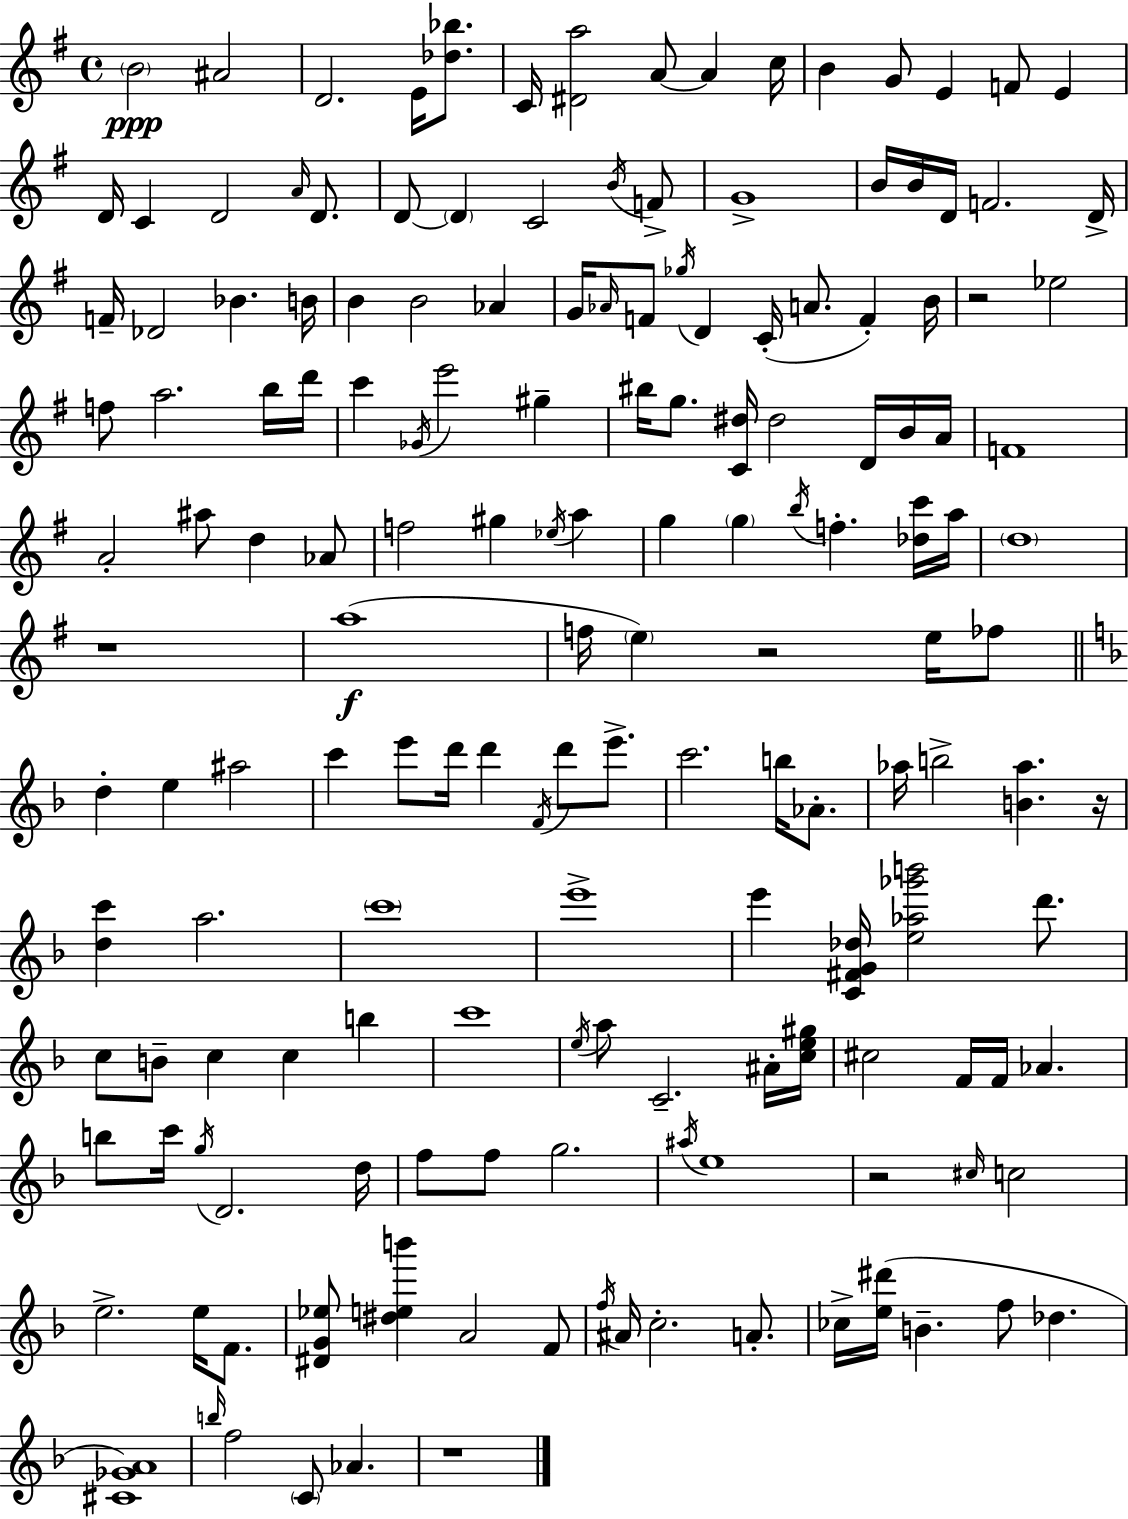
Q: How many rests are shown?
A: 6